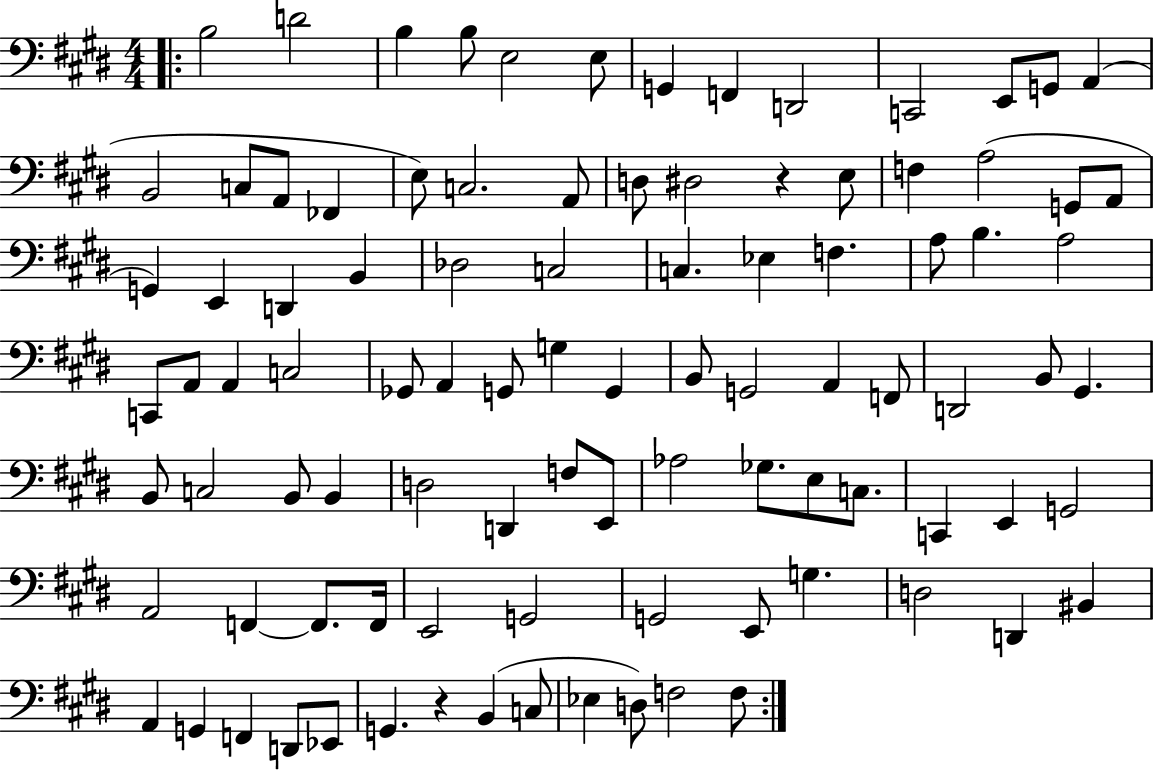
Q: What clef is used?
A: bass